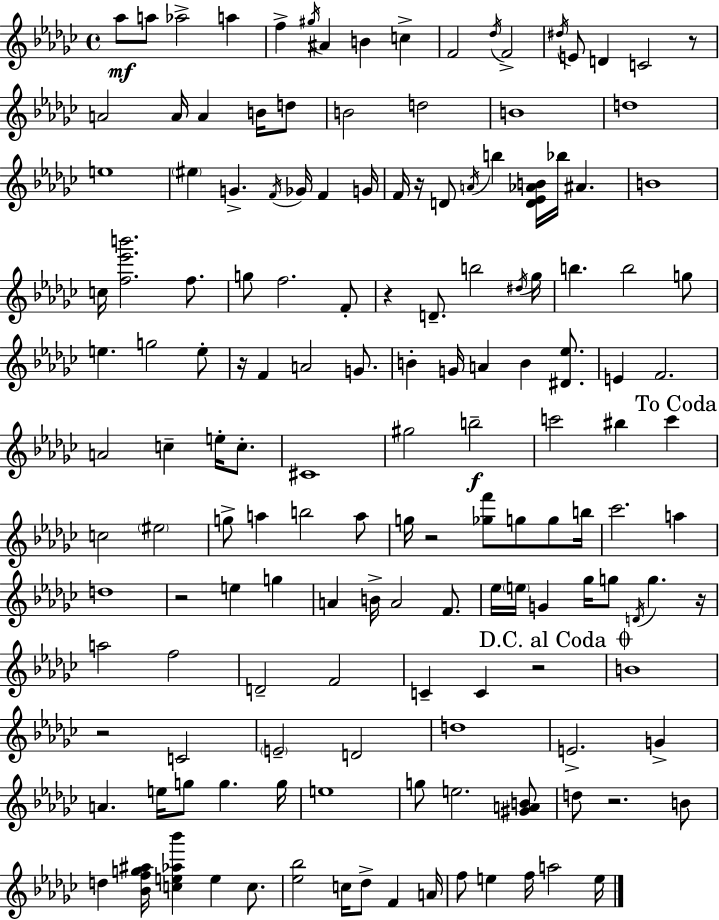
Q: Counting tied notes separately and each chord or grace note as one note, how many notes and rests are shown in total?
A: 152